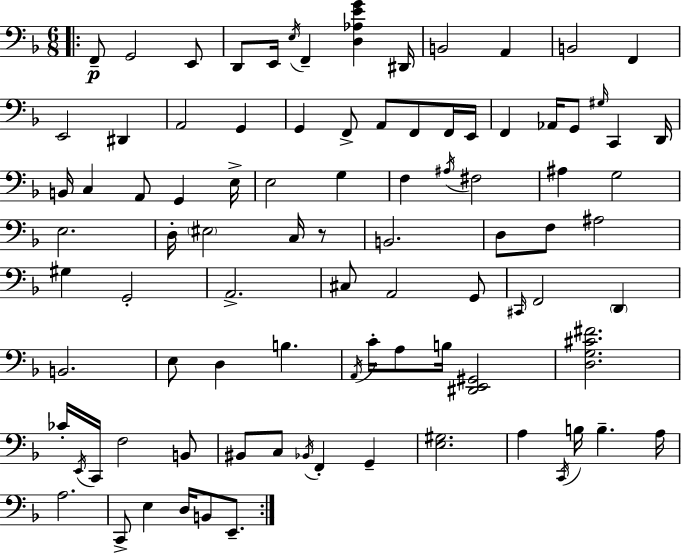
X:1
T:
M:6/8
L:1/8
K:F clef=bass
|: !p!!tenuto!F,, G,,4 E,, | D,, E,,/2 {/E,/2} !tenuto!F,,2 [D,_A,EG]2 ^D,,/2 | =B,,4 A,,2 | =B,,4 F,,2 |
E,,4 ^D,,2 | A,,4 G,,2 | G,,2 !accent!F,, A,, F,, F,,/2 E,,/2 | F,,2 _A,,/2 G,, {^G,/2} C,,2 D,,/2 |
=B,,/2 C,2 A,, G,,2 !accent!E,/2 | E,4 G,2 | F,2 {/^A,/2} ^F,4 | ^A,2 G,4 |
E,6 | .D,/2 ^E,4 C,/2 z | =B,,6 | D, F, ^A,4 |
^G,2 .=G,,4 | !accent!A,,6 | ^C, A,,4 G,, | {^C,,/2} F,,4 D,,2 |
=B,,6 | E, D,2 =B,3 | {/A,,/2} .C/2 A, =B,/2 [^D,,E,,^G,,]4 | [D,G,^C^F]6 |
._C/2 {/E,,/2} =C,,/2 F,4 =B,, | ^B,, C, {/_B,,/2} .F,,2 !tenuto!G,,2 | [E,^G,]6 | A,2 {/C,,/2} =B,/2 !tenuto!=B,3 A,/2 |
A,6 | !accent!C,, E,2 D,/2 =B,, !tenuto!E,,3/2 :|